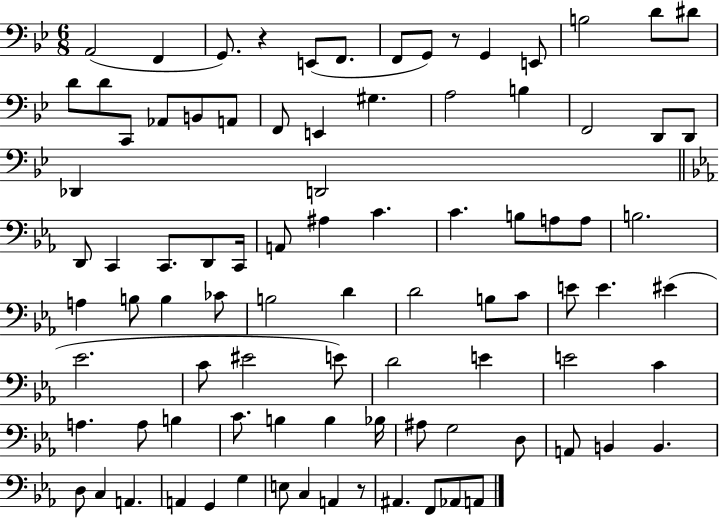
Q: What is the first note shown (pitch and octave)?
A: A2